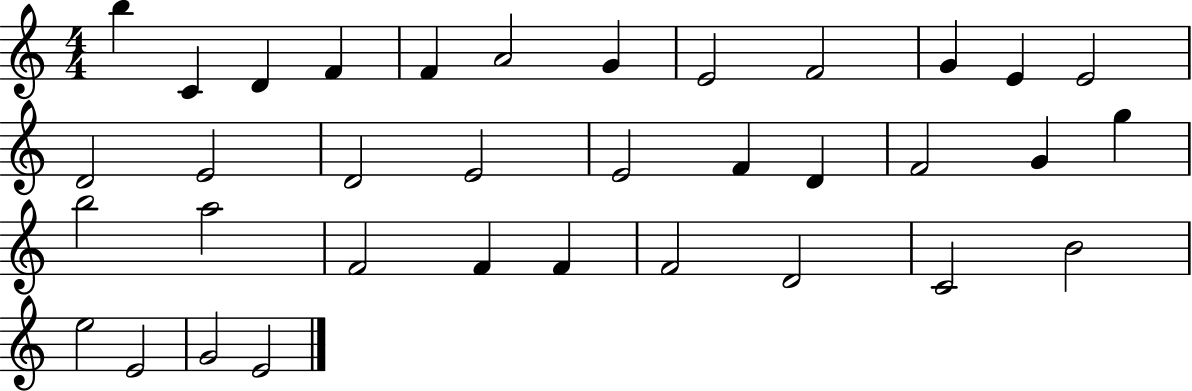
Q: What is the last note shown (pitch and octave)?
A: E4